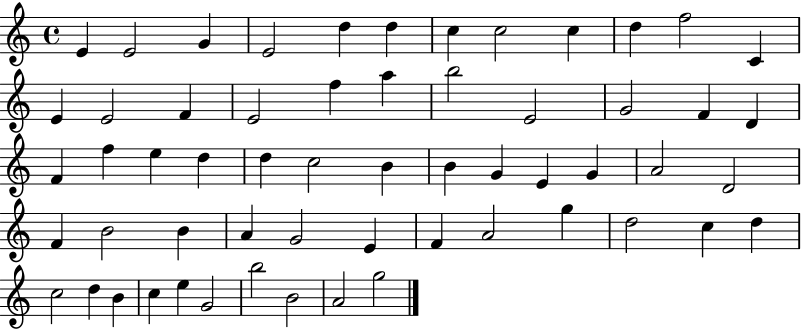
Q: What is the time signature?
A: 4/4